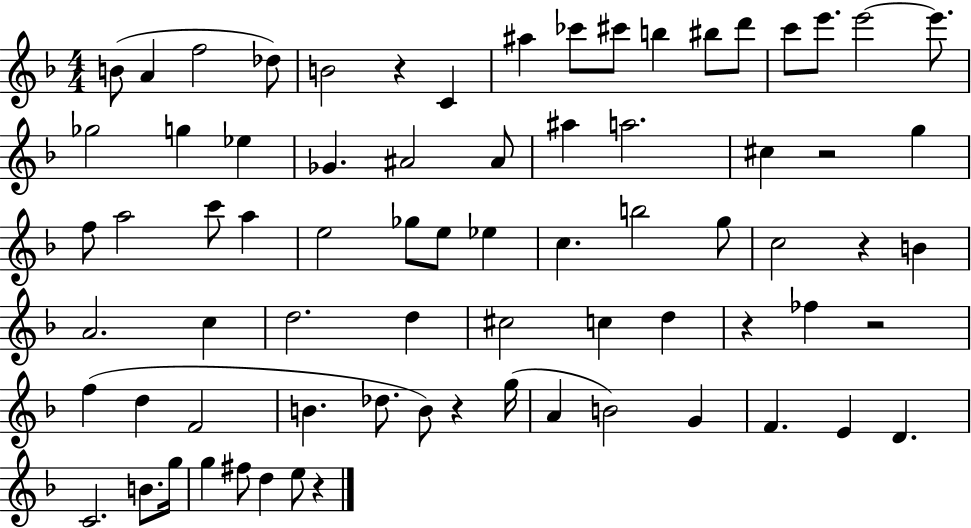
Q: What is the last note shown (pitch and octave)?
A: E5